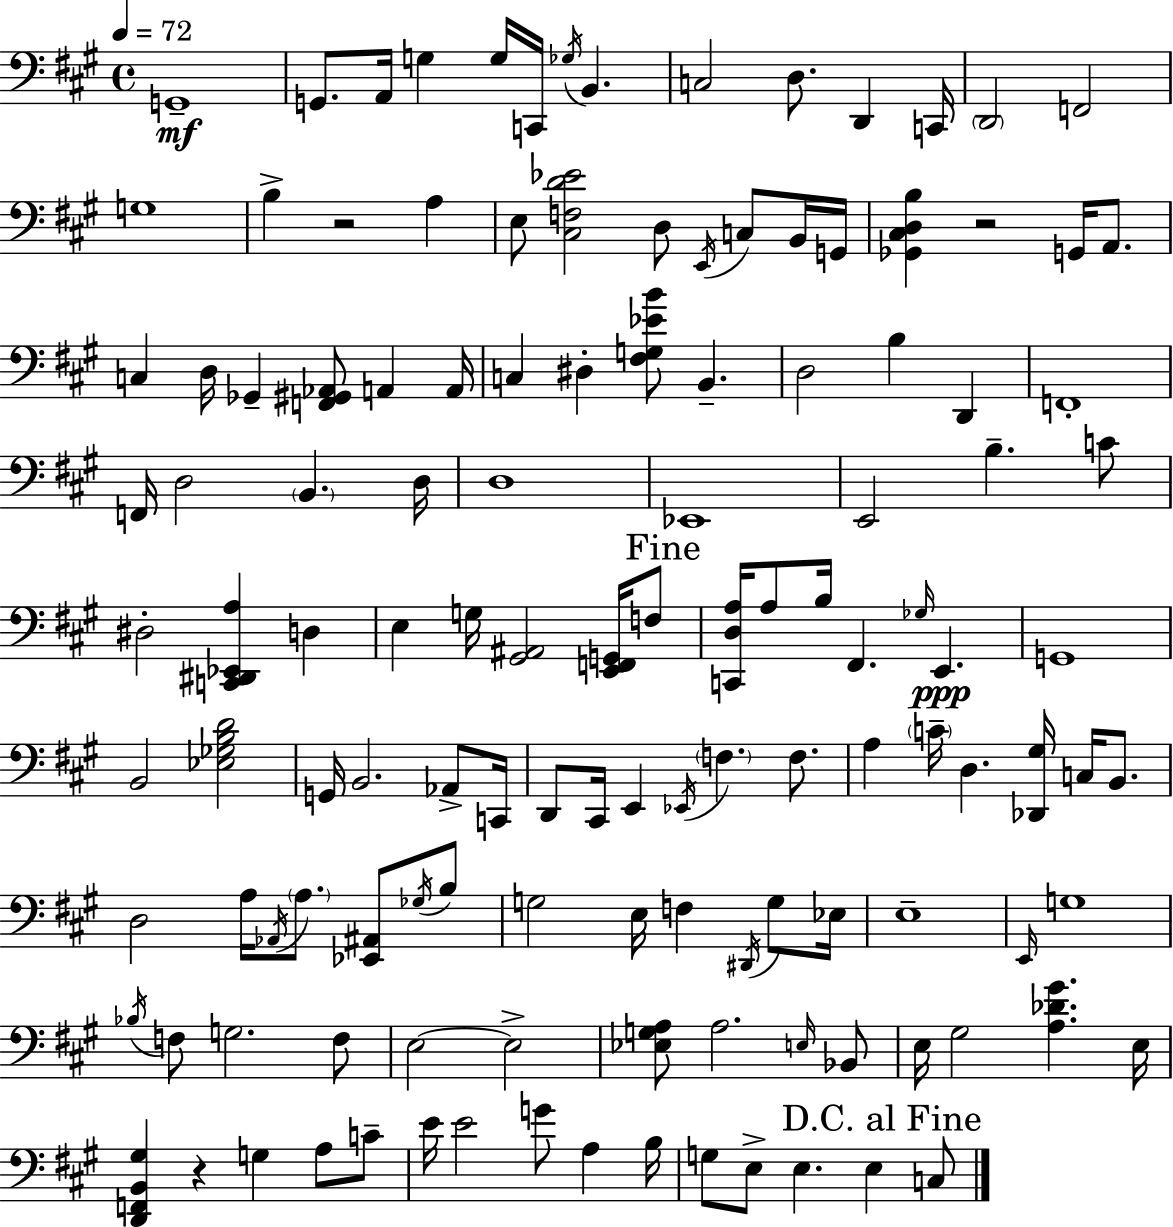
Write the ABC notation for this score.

X:1
T:
M:C
L:1/8
Q:1/4=72
K:A clef=bass
!mf!!tenuto!=G,,8 | =G,,3/2 A,,/2 =G,2 =G,/2 =C,,/2 {/_G,/2} B,,3 | =C,4 D,3/2 D,,2 =C,,/2 | D,,4 =F,,4 |
=G,8 | !accent!B,2 z4 A,2 | E, [C,=F,D_E]4 D, {/=E,,/2} =C, B,,/2 =G,,/2 | [_G,,C,D,B,]2 z4 =G,,/2 A,,3/2 |
=C,2 D,/2 !tenuto!_G,,2 [=F,,^G,,_A,,] =A,,2 =A,,/2 | =C,2 .^D,2 [F,=G,_EB] !tenuto!B,,3 | D,4 B,2 D,,2 | .=F,,8 |
=F,,/2 D,4 B,,3 D,/2 | D,8 | _E,,8 | E,,4 !tenuto!B,3 =C |
.^D,4 [=C,,^D,,_E,,A,]2 =D,2 | E,2 =G,/2 [^G,,^A,,]4 [E,,=F,,=G,,]/2 =F, "^Fine"| [=C,,D,A,]/2 A, B,/2 F,,3 {_G,/2} !ppp!E,,3 | =G,,8 |
B,,4 [_E,_G,B,D]4 | =G,,/2 B,,6 !accent!_A,, =C,,/2 | D,, C,,/2 E,,2 {/_E,,/2} =F,3 =F,3/2 | A,2 !tenuto!=C/2 D,3 [_D,,G,]/2 =C,/2 B,,3/2 |
D,4 A,/2 {/_A,,/2} =A,3/2 [_E,,^A,,] {/_G,/2} B, | =G,4 E,/2 =F,2 {/^D,,/2} =G, _E,/2 | !tenuto!E,8 | {E,,/2} =G,8 |
{/_B,/2} =F, =G,6 =F, | E,4- !accent!E,4 | [_E,=G,A,] A,6 {=E,/2} _B,, | E,/2 G,4 [A,_DG]3 E,/2 |
[D,,=F,,B,,G,]2 z2 =G,2 A, !tenuto!=C | E/2 E4 =G A,2 B,/2 | =G, !accent!E, E,3 E,2 =C, "^D.C. al Fine"|]